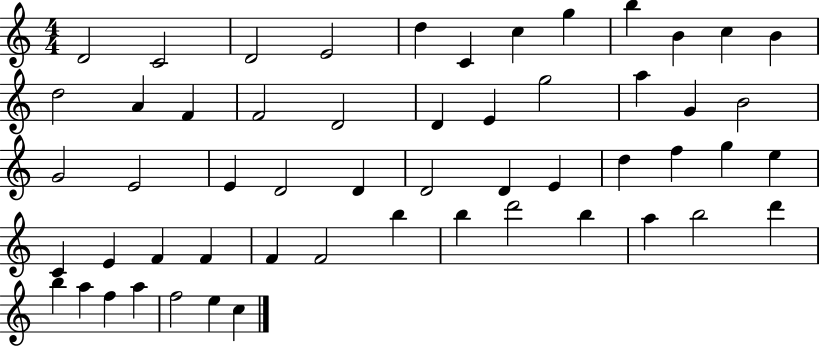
D4/h C4/h D4/h E4/h D5/q C4/q C5/q G5/q B5/q B4/q C5/q B4/q D5/h A4/q F4/q F4/h D4/h D4/q E4/q G5/h A5/q G4/q B4/h G4/h E4/h E4/q D4/h D4/q D4/h D4/q E4/q D5/q F5/q G5/q E5/q C4/q E4/q F4/q F4/q F4/q F4/h B5/q B5/q D6/h B5/q A5/q B5/h D6/q B5/q A5/q F5/q A5/q F5/h E5/q C5/q